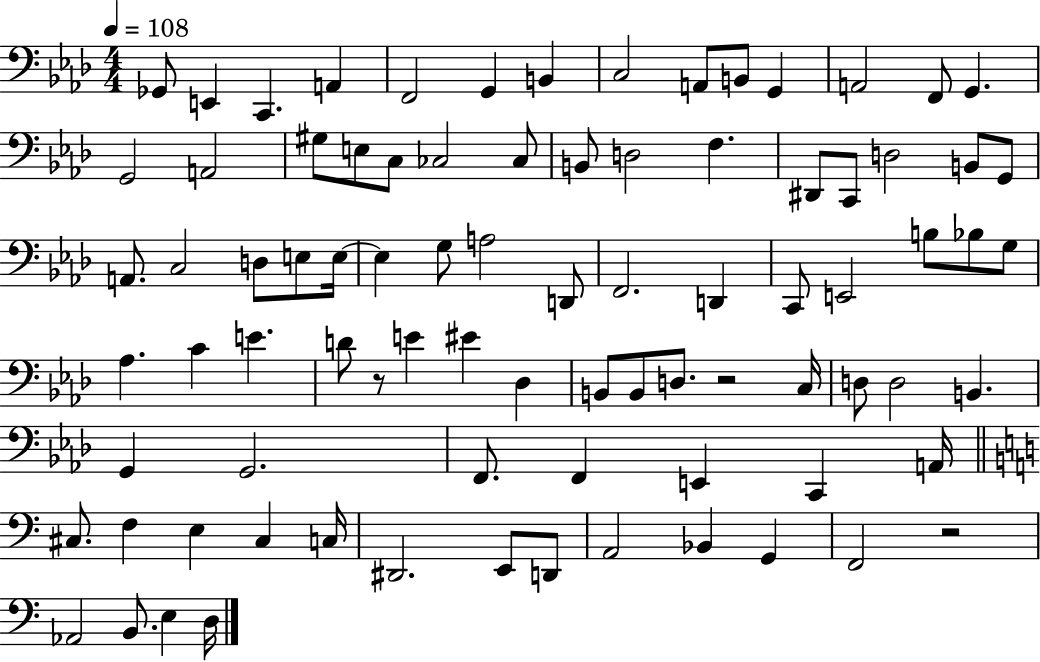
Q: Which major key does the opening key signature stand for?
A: Ab major